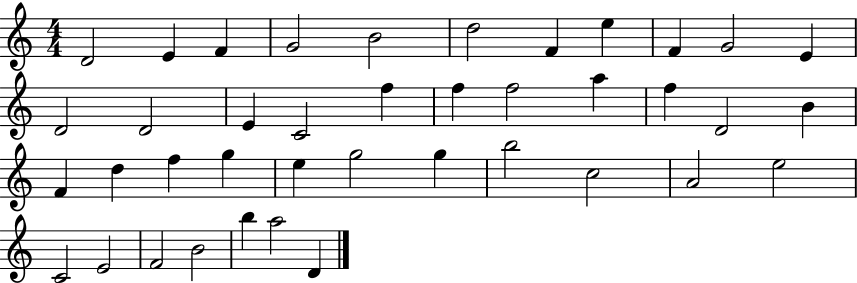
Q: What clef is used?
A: treble